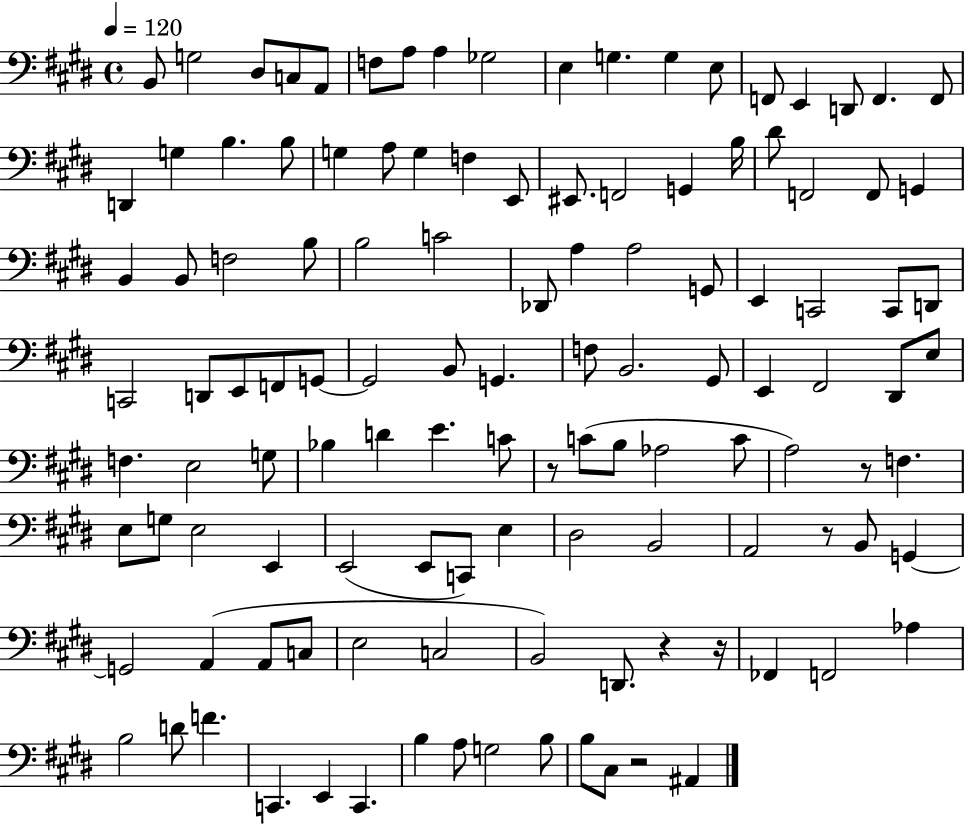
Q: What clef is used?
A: bass